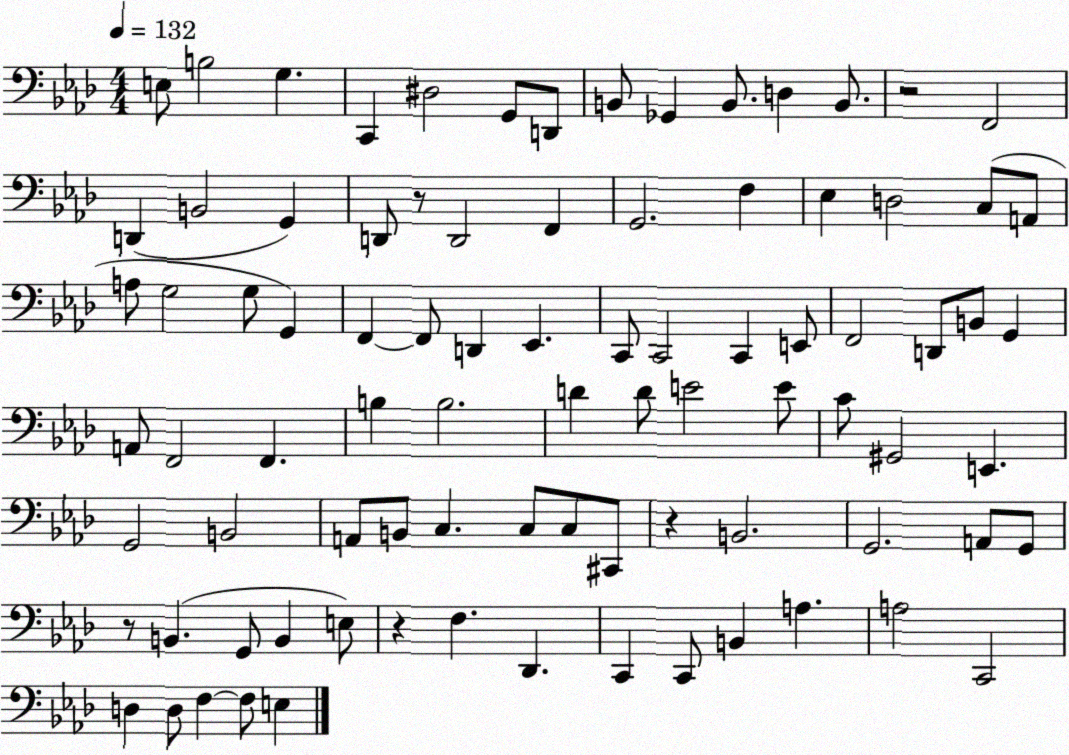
X:1
T:
M:4/4
L:1/8
Q:1/4=132
K:Ab clef=bass
=E, =B,4 G,3 | C,,2 ^D,4 G,, =D,, | =B,, _G,,2 =B,,3/2 =D,2 =B,,3/2 | z4 F,,4 |
(=D,,2 =B,,4 G,,2) | =D,, z =D,,4 F,,2 | G,,6 F,2 | E,2 =D,4 (C, =A,, |
=A, G,4 G, G,,2) | F,,2- F,, =D,,2 E,,3 | C,, C,,4 C,,2 =E,, | F,,4 =D,, =B,, G,,2 |
=A,, F,,4 F,,3 | =B,2 =B,6 | =D2 =D =E4 =E | C ^G,,4 =E,,3 |
G,,4 =B,,4 | =A,, =B,, C,3 C, C, ^C,, | z2 =B,,6 | G,,6 =A,, G,, |
z (=B,,3 G,, =B,,2 =E,) | z2 F,3 D,,3 | C,,2 C,, =B,,2 =A,3 | =A,4 C,,4 |
=D,2 =D, F,2- F, =E,2 |]